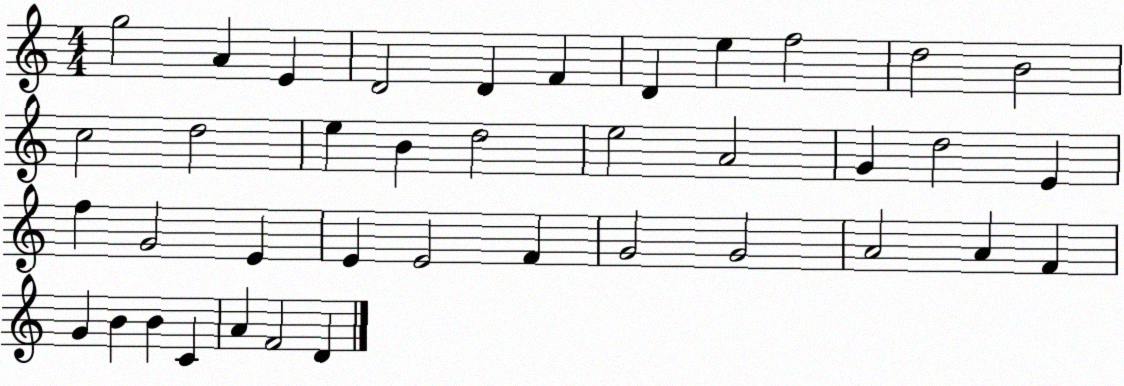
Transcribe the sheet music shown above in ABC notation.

X:1
T:
M:4/4
L:1/8
K:C
g4 A2 E2 | D4 D2 F2 | D2 e2 f4 | d4 B4 |
c4 d4 | e2 B2 d4 | e4 A4 | G2 d4 E2 |
f2 G4 E2 | E2 E4 F2 | G4 G4 | A4 A2 F2 |
G2 B2 B2 C2 | A2 F4 D2 |]